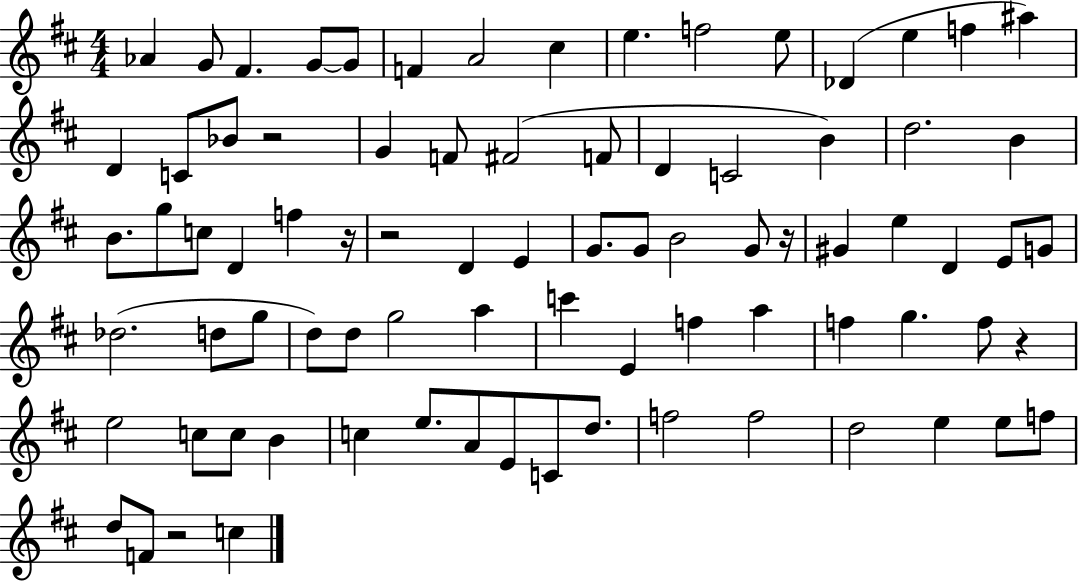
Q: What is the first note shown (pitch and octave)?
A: Ab4